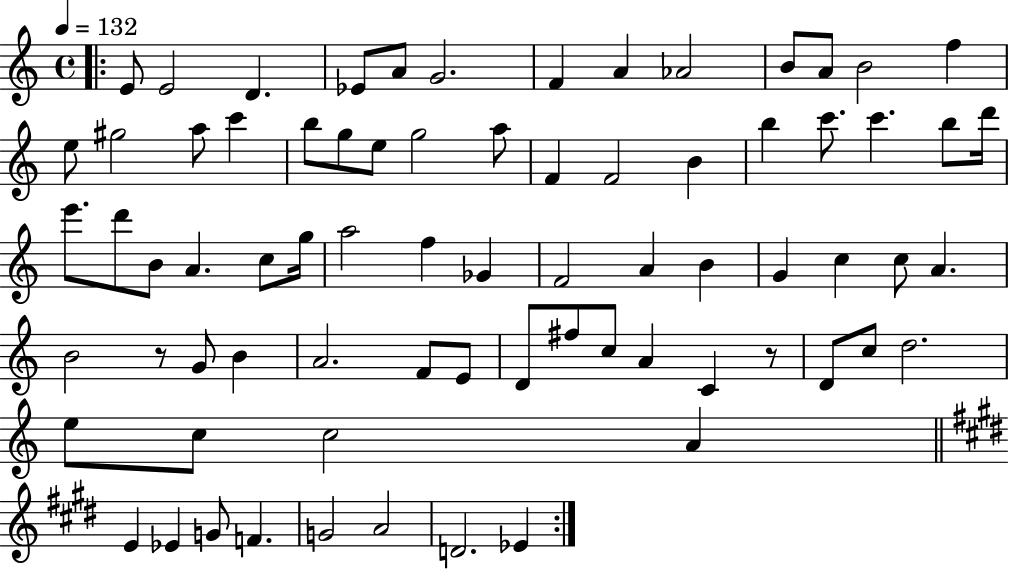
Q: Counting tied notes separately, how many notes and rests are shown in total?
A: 74